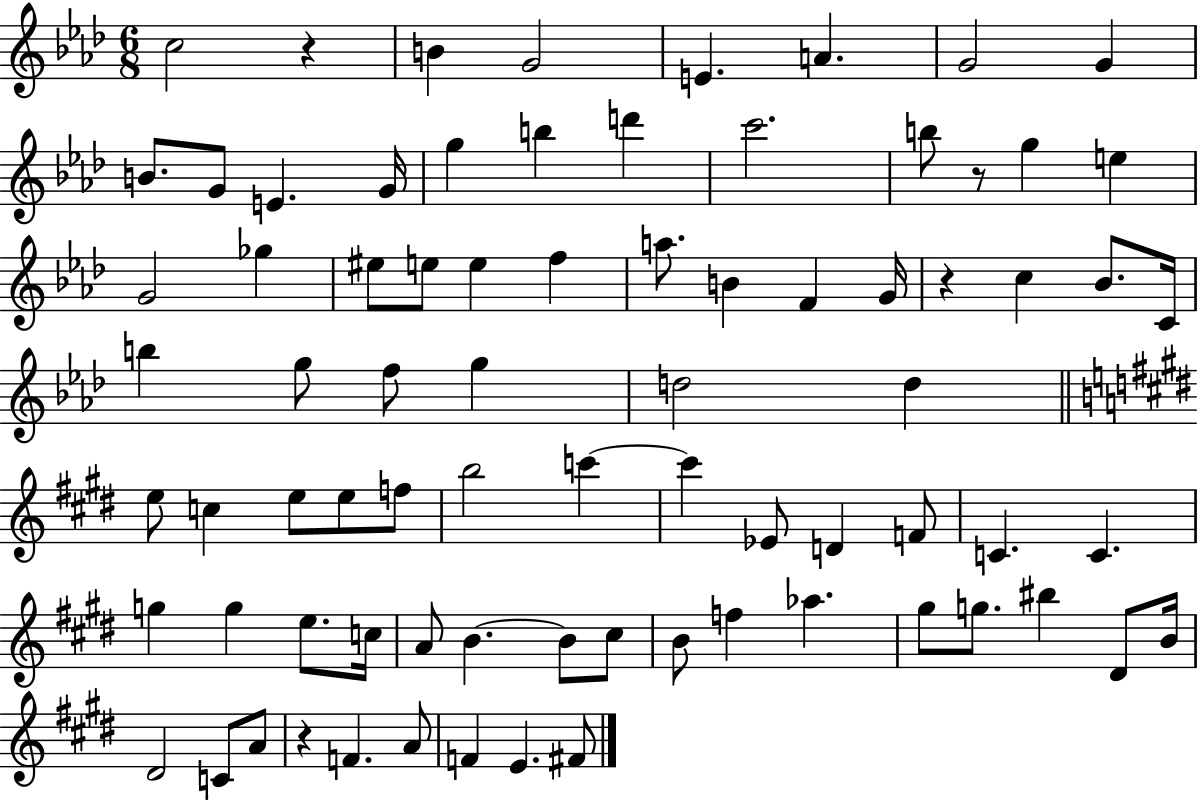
X:1
T:
M:6/8
L:1/8
K:Ab
c4 z2 | =B2 G4 | =E3 =A3 | G4 G2 |
=B3/2 G =E3 G/2 | g2 =b2 =d'2 | c'6 | =b z g2 =e2 |
G4 _g2 | ^e =e =e2 f2 | =a3/2 =B2 F2 G/2 | z2 c2 B3/2 C/2 |
=b2 g f g2 | =d4 =d2 ||
K:E
e =c2 e e =f | b4 =c'2- | =c'2 _E =D2 =F | =C3 =C3 |
=g2 =g2 e3/2 =c/2 | A B3- B c | B =f2 _a3 | g =g3/2 ^b2 D =B/2 |
D4 =C A | z2 =F3 A | =F2 E3 ^F |]